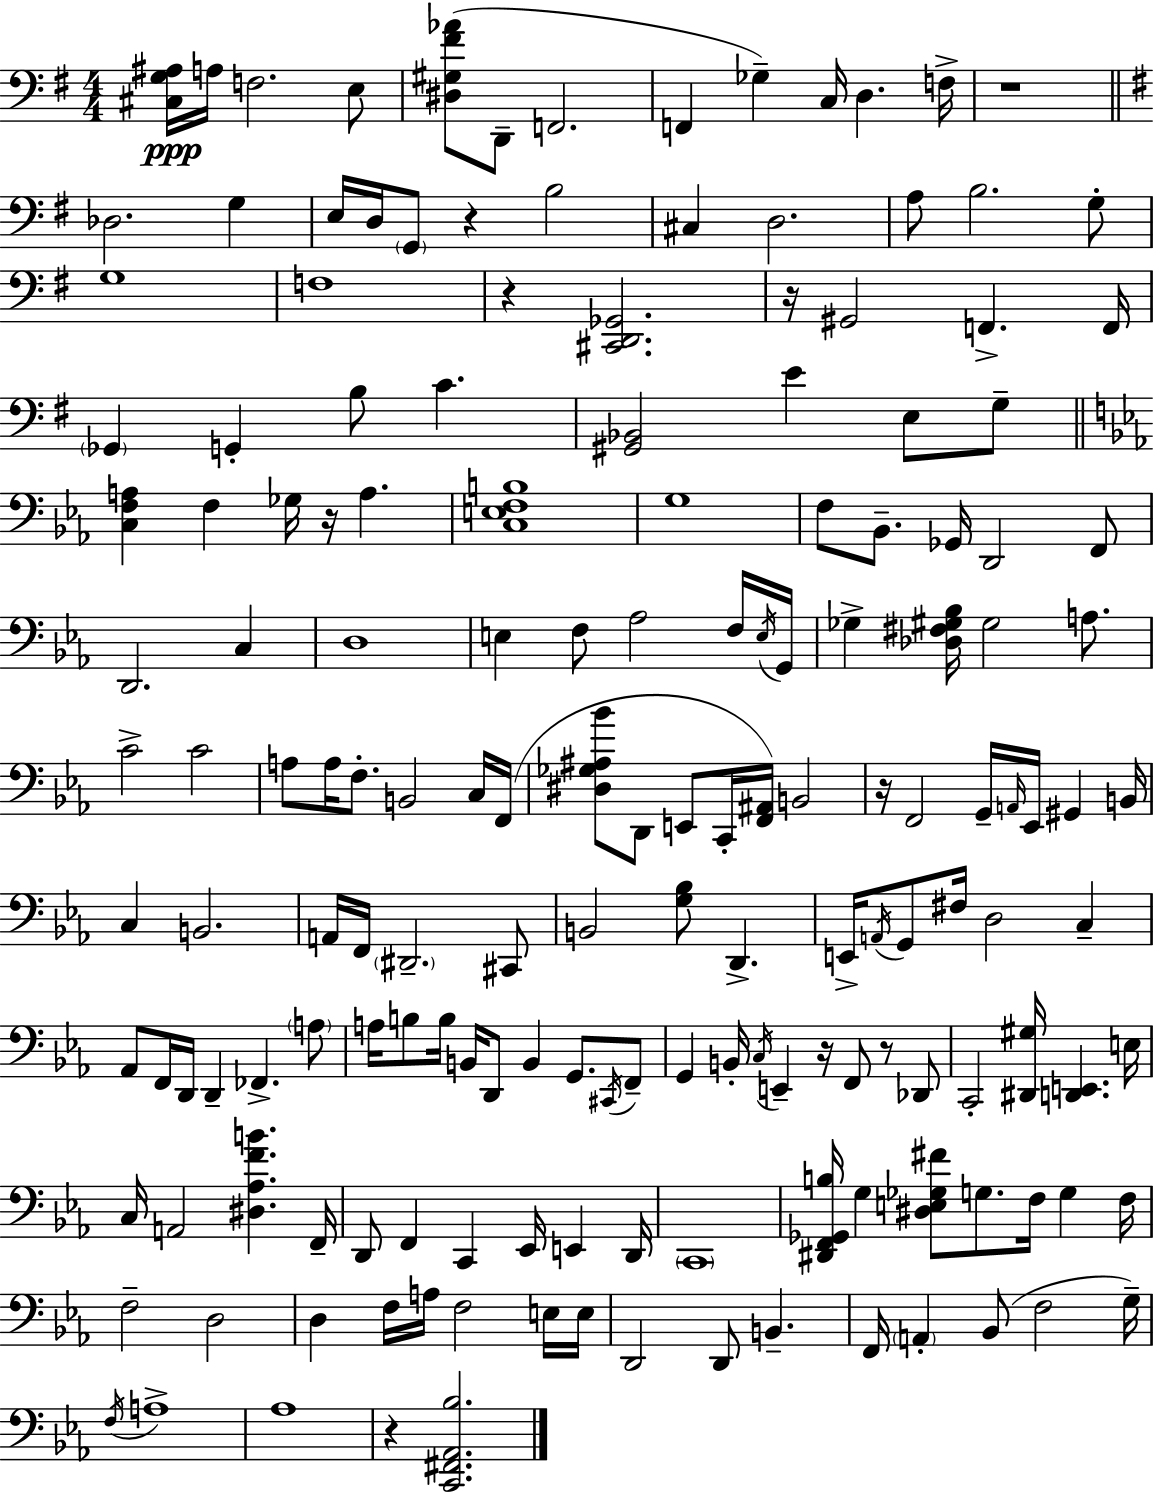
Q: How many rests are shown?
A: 9